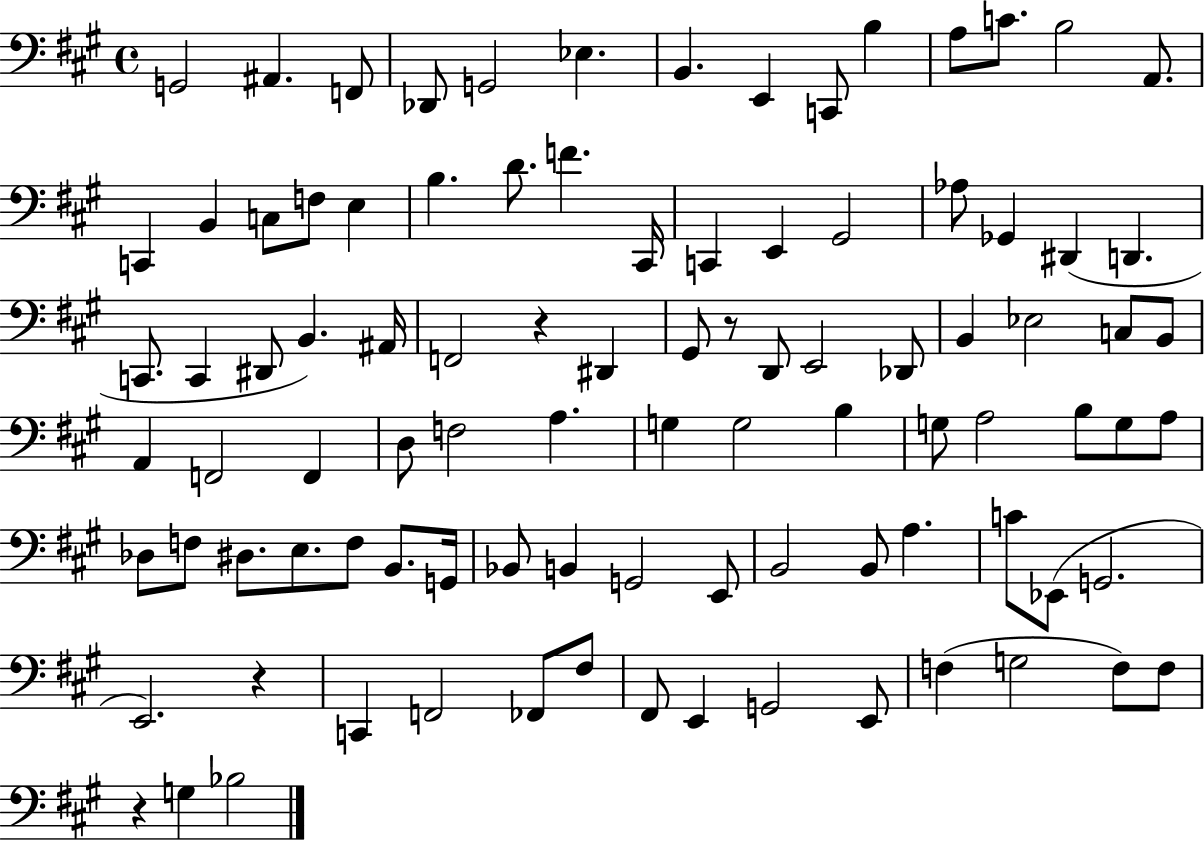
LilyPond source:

{
  \clef bass
  \time 4/4
  \defaultTimeSignature
  \key a \major
  g,2 ais,4. f,8 | des,8 g,2 ees4. | b,4. e,4 c,8 b4 | a8 c'8. b2 a,8. | \break c,4 b,4 c8 f8 e4 | b4. d'8. f'4. cis,16 | c,4 e,4 gis,2 | aes8 ges,4 dis,4( d,4. | \break c,8. c,4 dis,8 b,4.) ais,16 | f,2 r4 dis,4 | gis,8 r8 d,8 e,2 des,8 | b,4 ees2 c8 b,8 | \break a,4 f,2 f,4 | d8 f2 a4. | g4 g2 b4 | g8 a2 b8 g8 a8 | \break des8 f8 dis8. e8. f8 b,8. g,16 | bes,8 b,4 g,2 e,8 | b,2 b,8 a4. | c'8 ees,8( g,2. | \break e,2.) r4 | c,4 f,2 fes,8 fis8 | fis,8 e,4 g,2 e,8 | f4( g2 f8) f8 | \break r4 g4 bes2 | \bar "|."
}